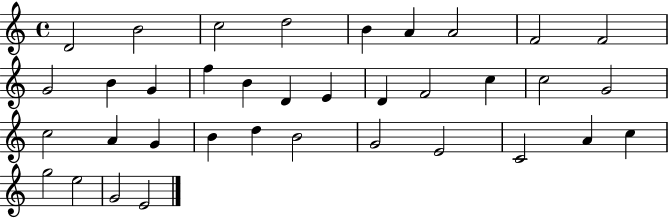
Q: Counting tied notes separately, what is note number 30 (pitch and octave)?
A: C4